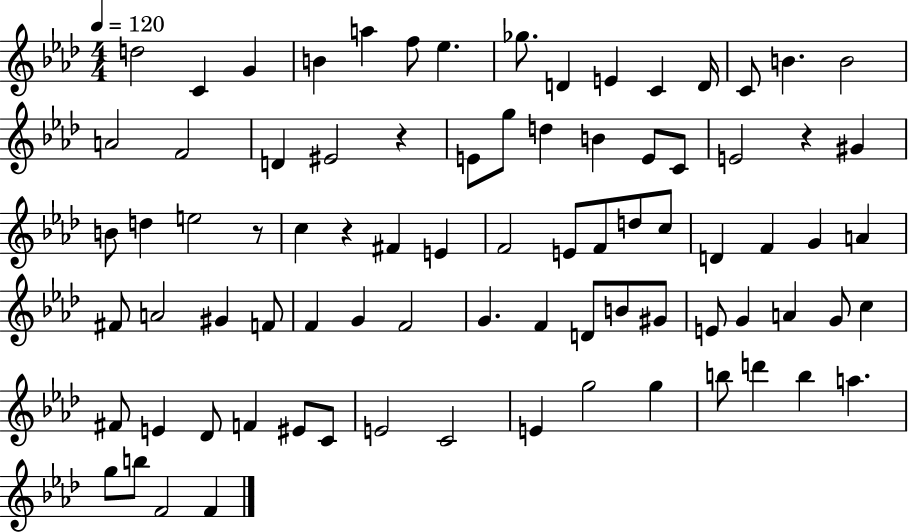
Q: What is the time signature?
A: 4/4